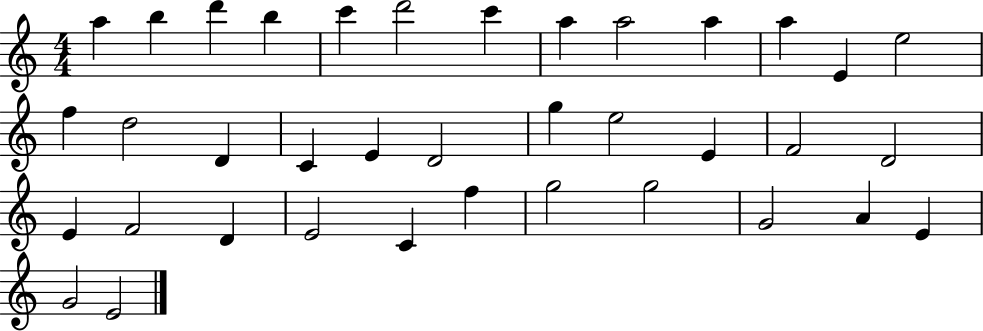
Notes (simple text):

A5/q B5/q D6/q B5/q C6/q D6/h C6/q A5/q A5/h A5/q A5/q E4/q E5/h F5/q D5/h D4/q C4/q E4/q D4/h G5/q E5/h E4/q F4/h D4/h E4/q F4/h D4/q E4/h C4/q F5/q G5/h G5/h G4/h A4/q E4/q G4/h E4/h